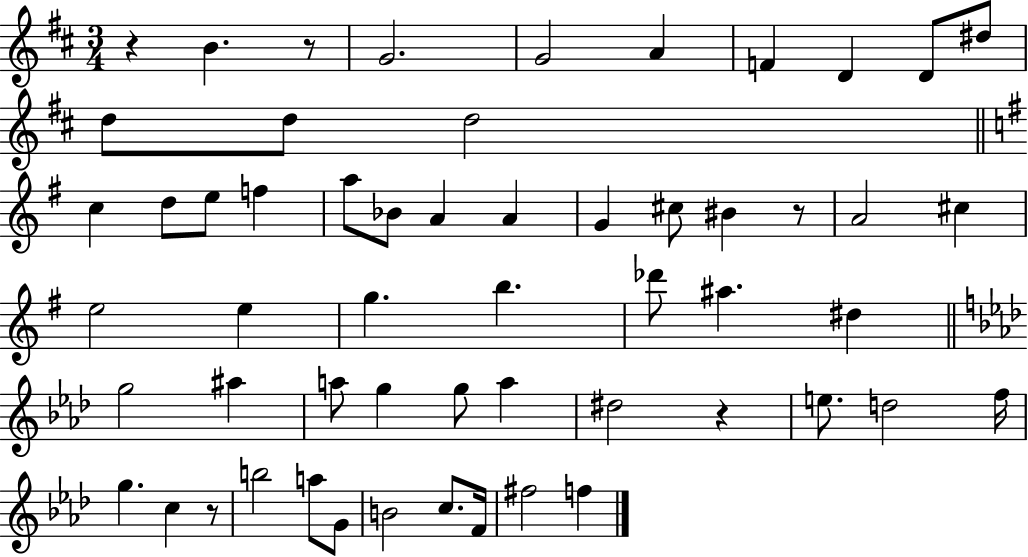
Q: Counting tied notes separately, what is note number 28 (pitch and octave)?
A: B5